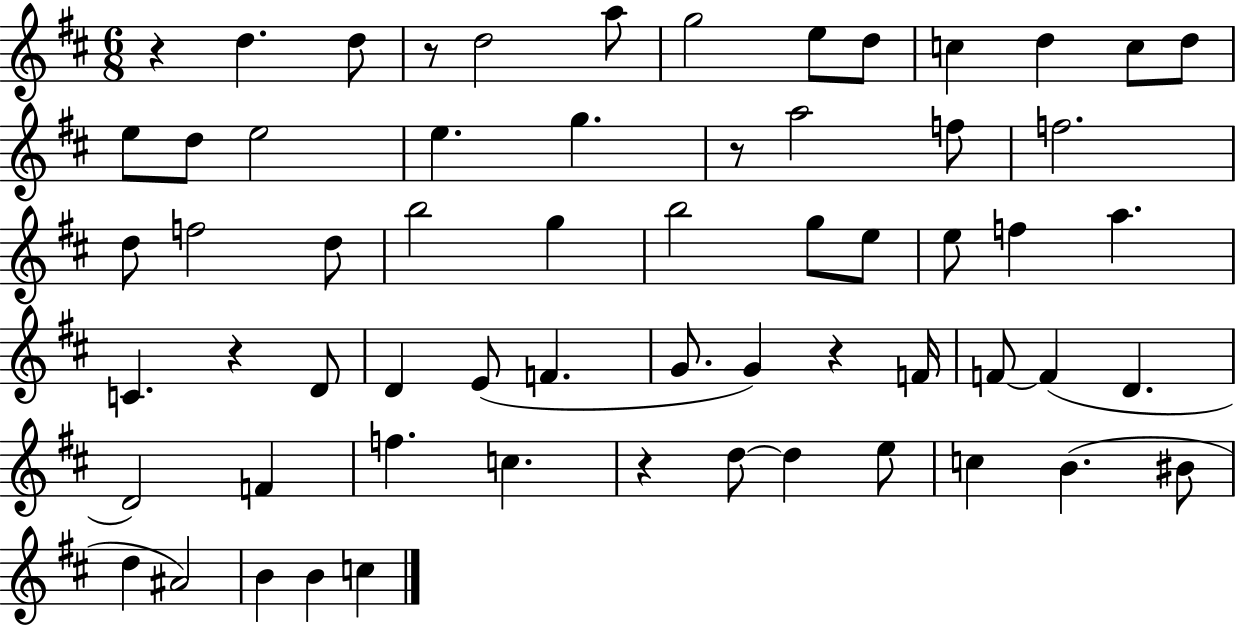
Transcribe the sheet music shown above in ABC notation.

X:1
T:
M:6/8
L:1/8
K:D
z2 d3 d | z d4 a | g4 e d | =c2 d2 =c d |
e d e4 | e3 g3 | z a4 =f | =f6 |
d =f4 d | b4 g2 | b4 g e | e =f2 a3 |
=C3 z2 D | D2 (E =F3 | G3/2 G2) z2 =F/2 | =F- (=F2 D3 |
D4) =F2 | =f3 =c3 | z2 d- d2 e | =c2 (B3 ^B |
d2 ^A4) | B2 B2 =c2 |]